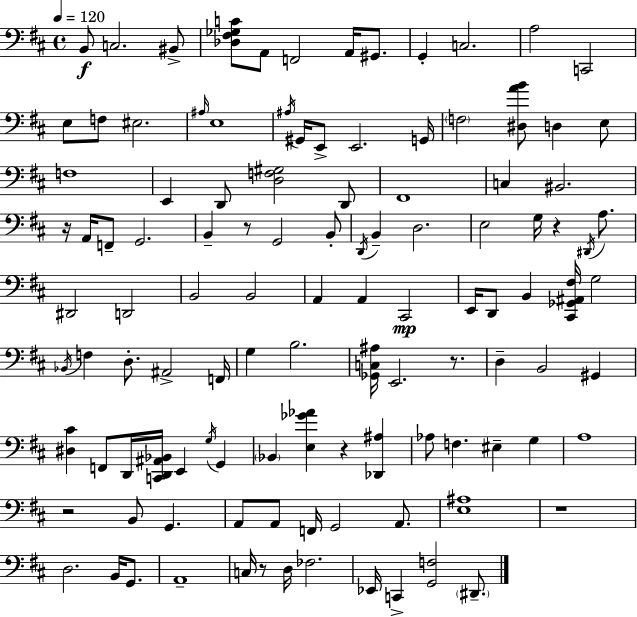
B2/e C3/h. B#2/e [Db3,F#3,Gb3,C4]/e A2/e F2/h A2/s G#2/e. G2/q C3/h. A3/h C2/h E3/e F3/e E#3/h. {A#3/s} E3/w {A#3/s} G#2/s E2/e E2/h. G2/s F3/h [D#3,A4,B4]/e D3/q E3/e F3/w E2/q D2/e [D3,F3,G#3]/h D2/e F#2/w C3/q B#2/h. R/s A2/s F2/e G2/h. B2/q R/e G2/h B2/e {D2/s} B2/q D3/h. E3/h G3/s R/q {D#2/s} A3/e. D#2/h D2/h B2/h B2/h A2/q A2/q C#2/h E2/s D2/e B2/q [C#2,Gb2,A#2,F#3]/s G3/h {Bb2/s} F3/q D3/e. A#2/h F2/s G3/q B3/h. [Gb2,C3,A#3]/s E2/h. R/e. D3/q B2/h G#2/q [D#3,C#4]/q F2/e D2/s [C2,D2,A#2,Bb2]/s E2/q {G3/s} G2/q Bb2/q [E3,Gb4,Ab4]/q R/q [Db2,A#3]/q Ab3/e F3/q. E#3/q G3/q A3/w R/h B2/e G2/q. A2/e A2/e F2/s G2/h A2/e. [E3,A#3]/w R/w D3/h. B2/s G2/e. A2/w C3/s R/e D3/s Fb3/h. Eb2/s C2/q [G2,F3]/h D#2/e.